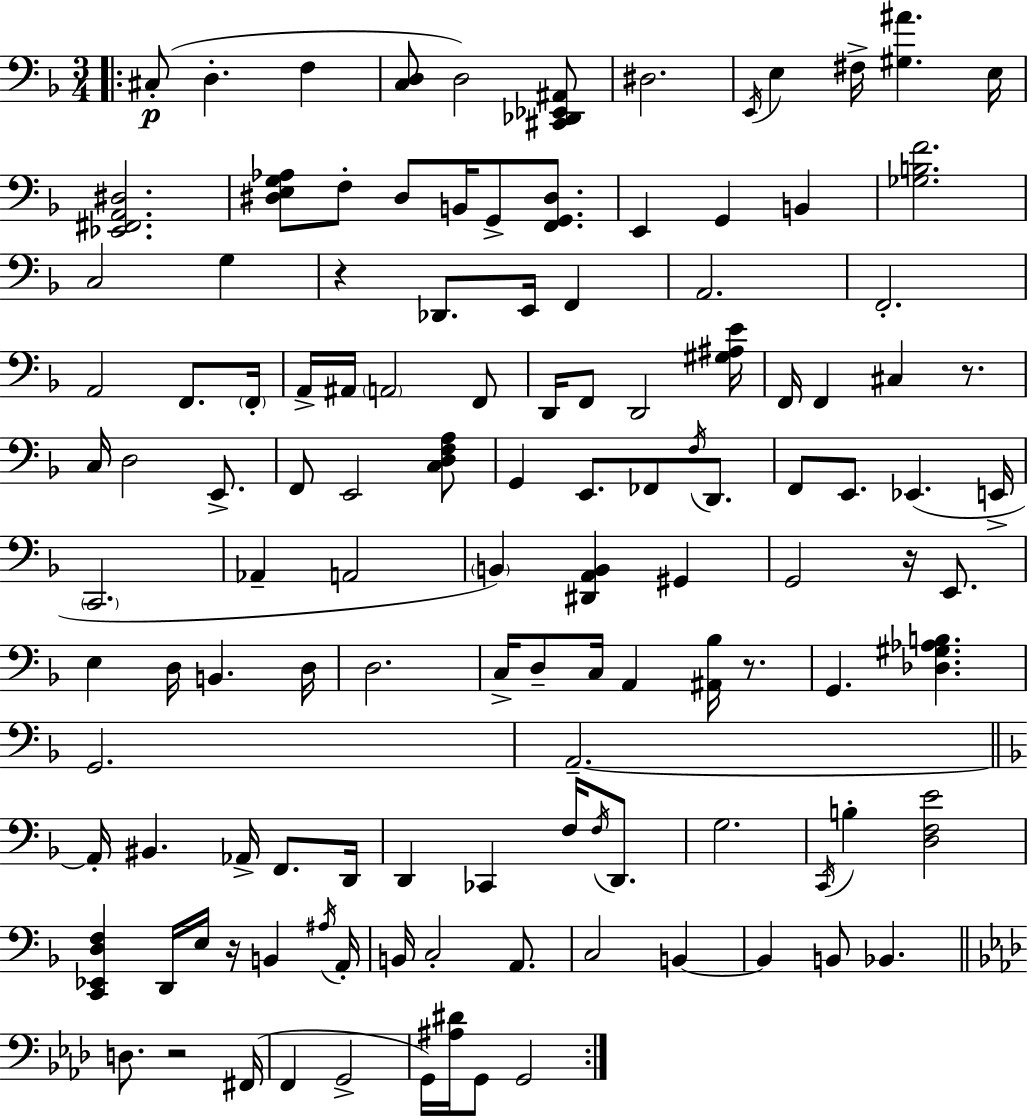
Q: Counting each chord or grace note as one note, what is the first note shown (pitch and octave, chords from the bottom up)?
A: C#3